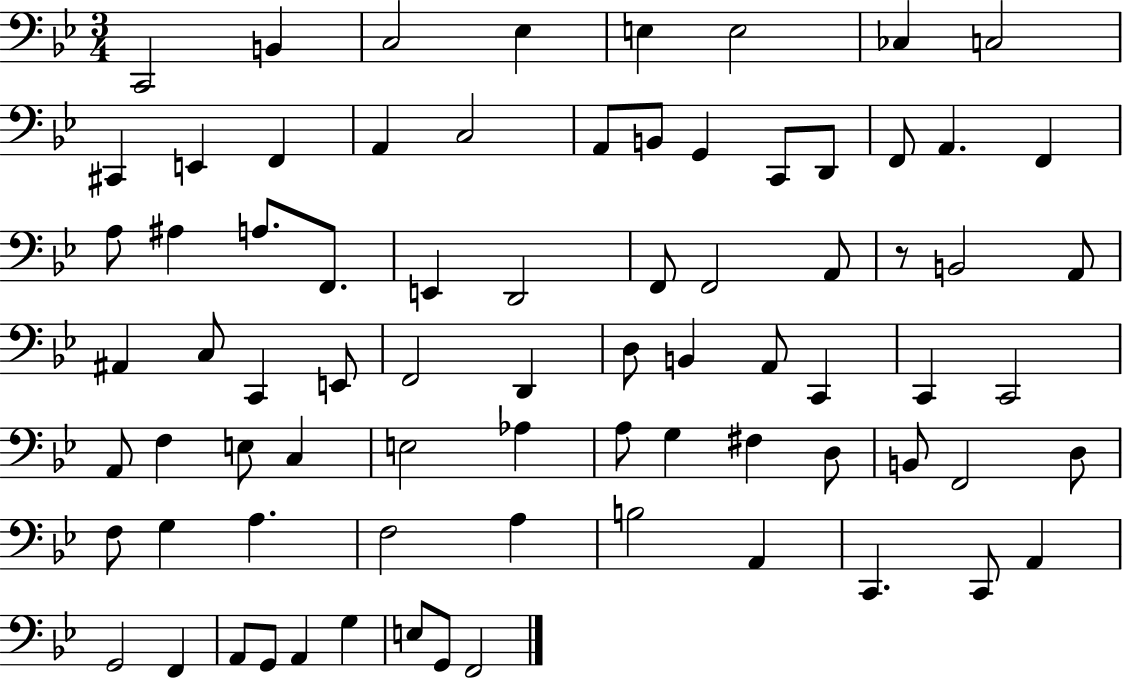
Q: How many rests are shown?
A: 1